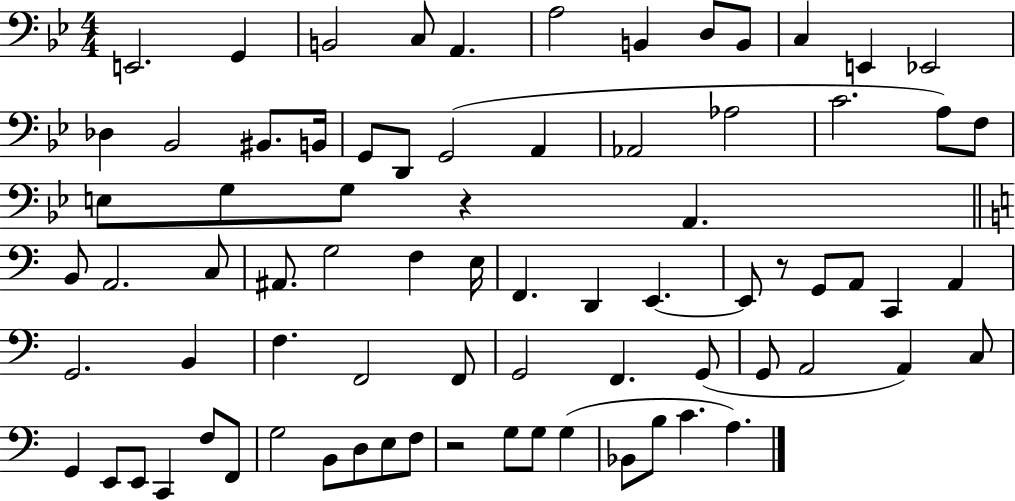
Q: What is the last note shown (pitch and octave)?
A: A3